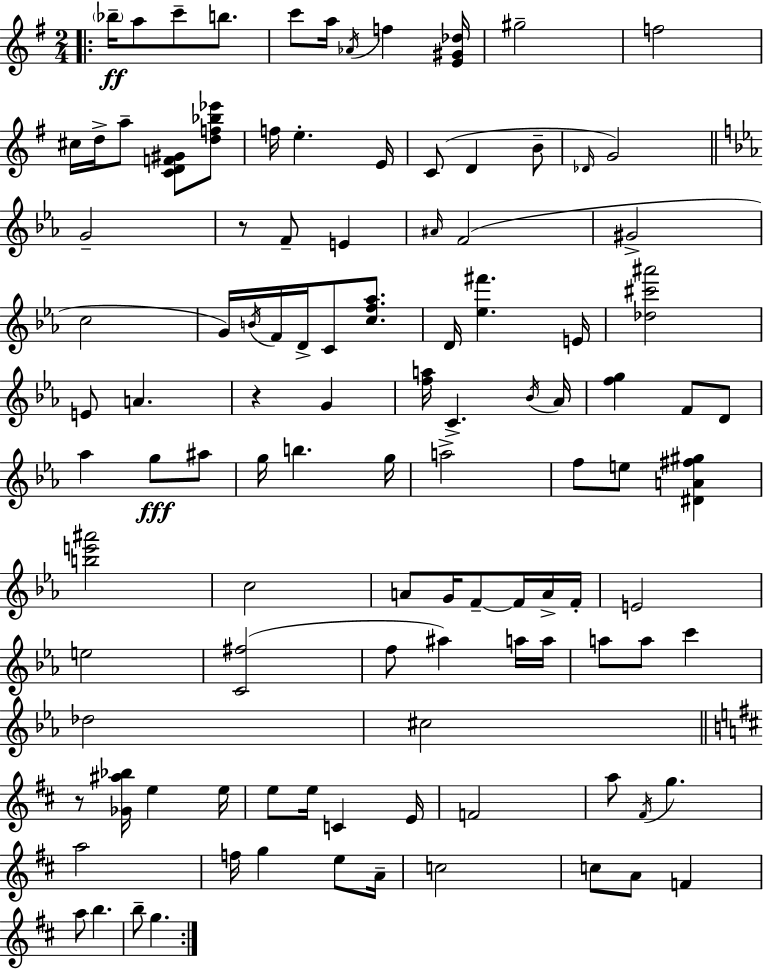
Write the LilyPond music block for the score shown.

{
  \clef treble
  \numericTimeSignature
  \time 2/4
  \key g \major
  \repeat volta 2 { \bar ".|:" \parenthesize bes''16--\ff a''8 c'''8-- b''8. | c'''8 a''16 \acciaccatura { aes'16 } f''4 <e' gis' des''>16 | gis''2-- | f''2 | \break cis''16 d''16-> a''8-- <c' d' f' gis'>8 <d'' f'' bes'' ees'''>8 | f''16 e''4.-. e'16 | c'8( d'4 b'8-- | \grace { des'16 }) g'2 | \break \bar "||" \break \key c \minor g'2-- | r8 f'8-- e'4 | \grace { ais'16 } f'2( | gis'2-> | \break c''2 | g'16) \acciaccatura { b'16 } f'16 d'16-> c'8 <c'' f'' aes''>8. | d'16 <ees'' fis'''>4. e'16 | <des'' cis''' ais'''>2 | \break e'8 a'4. | r4 g'4 | <f'' a''>16 c'4.-> \acciaccatura { bes'16 } aes'16 | <f'' g''>4 f'8 d'8 | \break aes''4 g''8\fff ais''8 | g''16 b''4. g''16 | a''2-> | f''8 e''8 <dis' a' fis'' gis''>4 | \break <b'' e''' ais'''>2 | c''2 | a'8 g'16 f'8--~ f'16 a'16-> f'16-. | e'2 | \break e''2 | <c' fis''>2( | f''8 ais''4) a''16 a''16 | a''8 a''8 c'''4 | \break des''2 | cis''2 | \bar "||" \break \key d \major r8 <ges' ais'' bes''>16 e''4 e''16 | e''8 e''16 c'4 e'16 | f'2 | a''8 \acciaccatura { fis'16 } g''4. | \break a''2 | f''16 g''4 e''8 a'16-- | c''2 | c''8 a'8 f'4 | \break a''8 b''4. | b''8-- g''4. | }
}